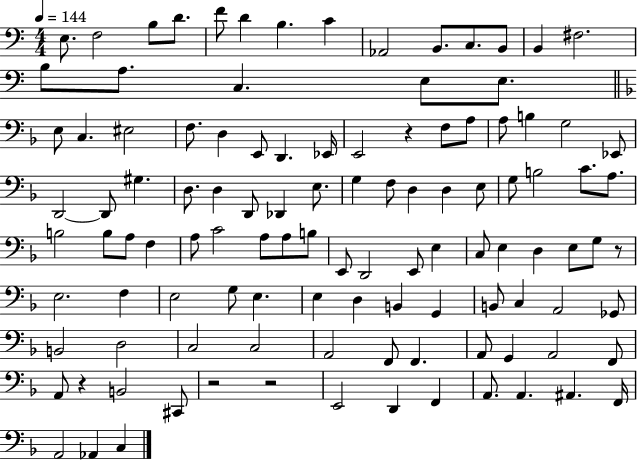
X:1
T:
M:4/4
L:1/8
Q:1/4=144
K:C clef=bass
E,3/2 F,4 B, D3/2 | F D2 B,3 C2 | _A,,4 B,,3/2 C,3/2 B,, | B,,2 ^F,6 |
B, A,3/2 C,3 E, E,3/2 ||
K:F clef=bass
E, C,3 ^E,4 | F,3/2 D,2 E,, D,,3 _E,,/2 | E,,4 z2 F, A, | A, =B,2 G,4 _E,, |
D,,4- D,, ^G,3 | D,3/2 D,2 D,, _D,,2 E,3/2 | G,2 F, D,2 D,2 E, | G, =B,4 C3/2 A,3/2 |
=B,4 =B, A, F,2 | A, C4 A, A, =B, | E,, D,,4 E,, E,2 | C, E,2 D,2 E, G, z |
E,6 F,2 | E,4 G, E,3 | E,2 D,2 =B,,2 G,,2 | =B,, C,2 A,,4 _G,, |
=B,,4 D,4 | C,4 C,4 | A,,4 F,, F,,3 | A,, G,,2 A,,4 F,, |
A,, z2 =B,,4 ^C,, | z4 z4 | E,,4 D,,2 F,,2 | A,,3/2 A,,3 ^A,,3 F,,/2 |
A,,4 _A,,2 C,2 |]